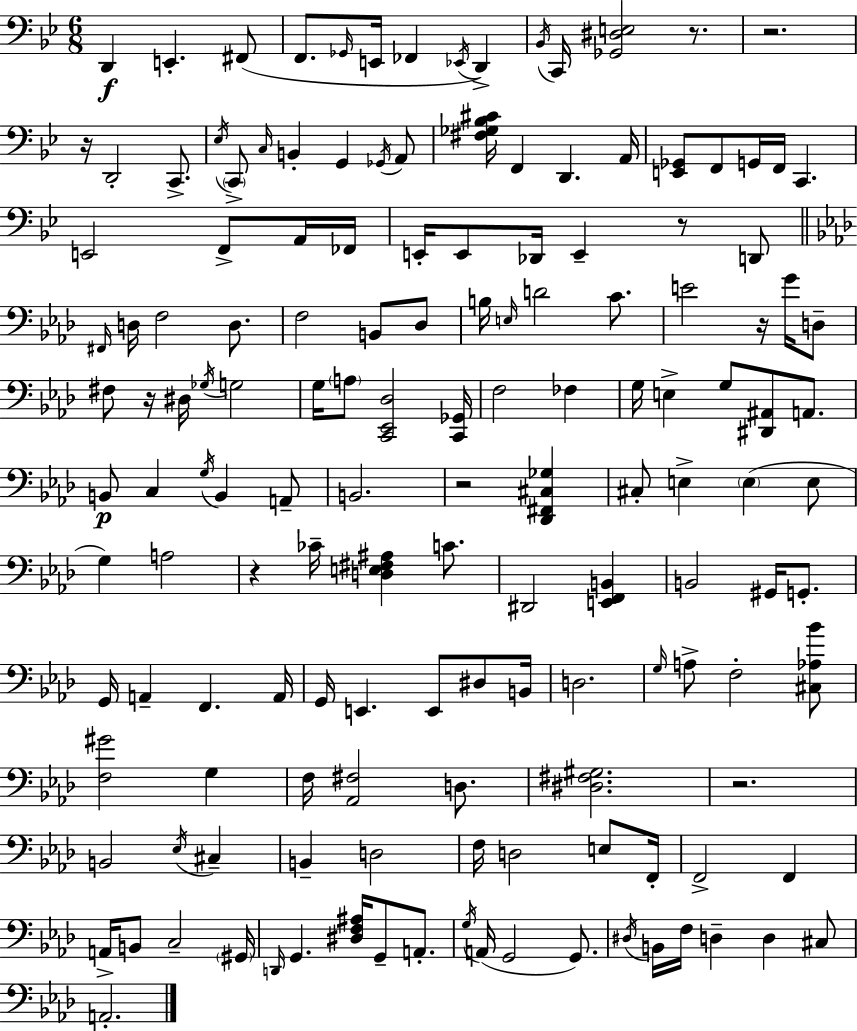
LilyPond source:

{
  \clef bass
  \numericTimeSignature
  \time 6/8
  \key bes \major
  d,4\f e,4.-. fis,8( | f,8. \grace { ges,16 } e,16 fes,4 \acciaccatura { ees,16 }) d,4-> | \acciaccatura { bes,16 } c,16 <ges, dis e>2 r8. | r2. | \break r16 d,2-. c,8.-> | \acciaccatura { ees16 } \parenthesize c,8-> \grace { c16 } b,4-. g,4 \acciaccatura { ges,16 } a,8 | <fis ges bes cis'>16 f,4 d,4. a,16 | <e, ges,>8 f,8 g,16 f,16 c,4. | \break e,2 f,8-> a,16 fes,16 | e,16-. e,8 des,16 e,4-- r8 d,8 | \bar "||" \break \key aes \major \grace { fis,16 } d16 f2 d8. | f2 b,8 des8 | b16 \grace { e16 } d'2 c'8. | e'2 r16 g'16 d8-- | \break fis8 r16 dis16 \acciaccatura { ges16 } g2 | g16 \parenthesize a8 <c, ees, des>2 <c, ges,>16 | f2 fes4 | g16 e4-> g8 <dis, ais,>8 a,8. | \break b,8\p c4 \acciaccatura { g16 } b,4 a,8-- | b,2. | r2 <des, fis, cis ges>4 | cis8-. e4-> \parenthesize e4( e8 | \break g4) a2 | r4 ces'16-- <d e fis ais>4 c'8. | dis,2 <e, f, b,>4 | b,2 gis,16 g,8.-. | \break g,16 a,4-- f,4. a,16 | g,16 e,4. e,8 dis8 b,16 | d2. | \grace { g16 } a8-> f2-. <cis aes bes'>8 | \break <f gis'>2 g4 | f16 <aes, fis>2 d8. | <dis fis gis>2. | r2. | \break b,2 \acciaccatura { ees16 } cis4-- | b,4-- d2 | f16 d2 e8 f,16-. | f,2-> f,4 | \break a,16-> b,8 c2-- \parenthesize gis,16 | \grace { d,16 } g,4. <dis f ais>16 g,8-- a,8.-. | \acciaccatura { g16 } a,16( g,2 g,8.) | \acciaccatura { dis16 } b,16 f16 d4-- d4 cis8 | \break a,2.-. | \bar "|."
}